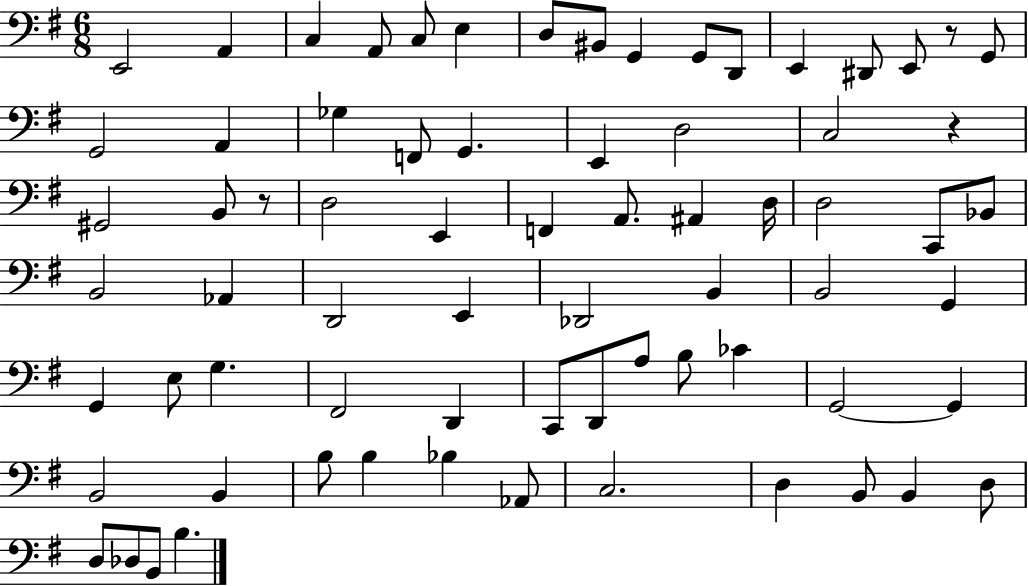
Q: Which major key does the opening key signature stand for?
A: G major